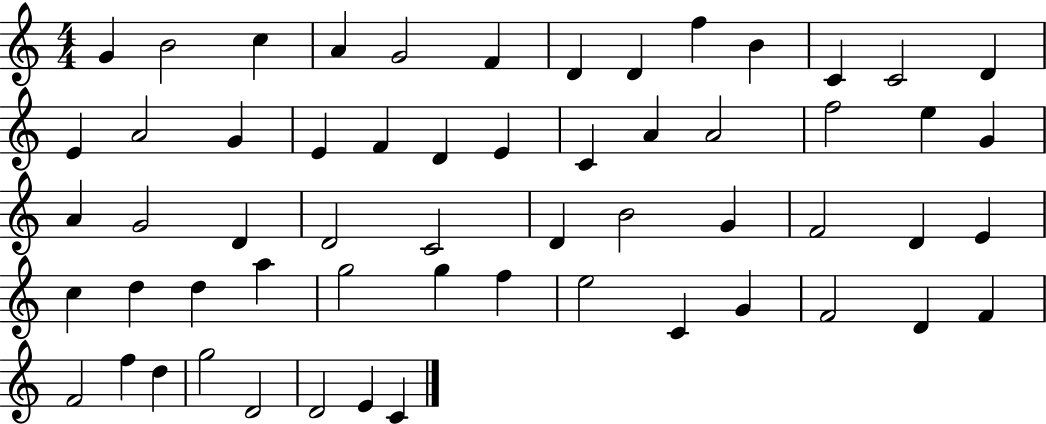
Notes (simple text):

G4/q B4/h C5/q A4/q G4/h F4/q D4/q D4/q F5/q B4/q C4/q C4/h D4/q E4/q A4/h G4/q E4/q F4/q D4/q E4/q C4/q A4/q A4/h F5/h E5/q G4/q A4/q G4/h D4/q D4/h C4/h D4/q B4/h G4/q F4/h D4/q E4/q C5/q D5/q D5/q A5/q G5/h G5/q F5/q E5/h C4/q G4/q F4/h D4/q F4/q F4/h F5/q D5/q G5/h D4/h D4/h E4/q C4/q